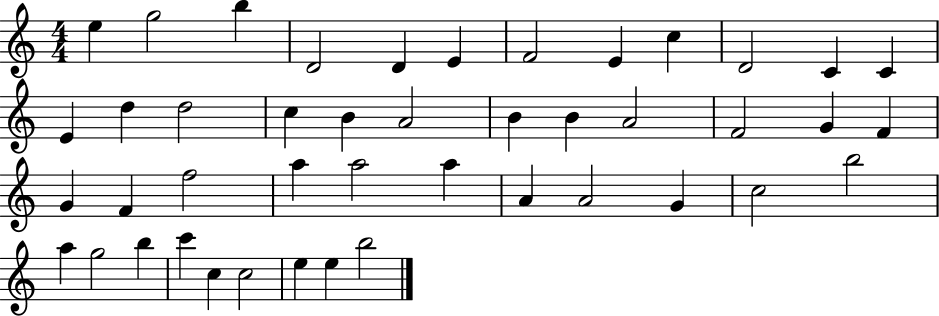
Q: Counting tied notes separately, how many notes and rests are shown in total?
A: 44